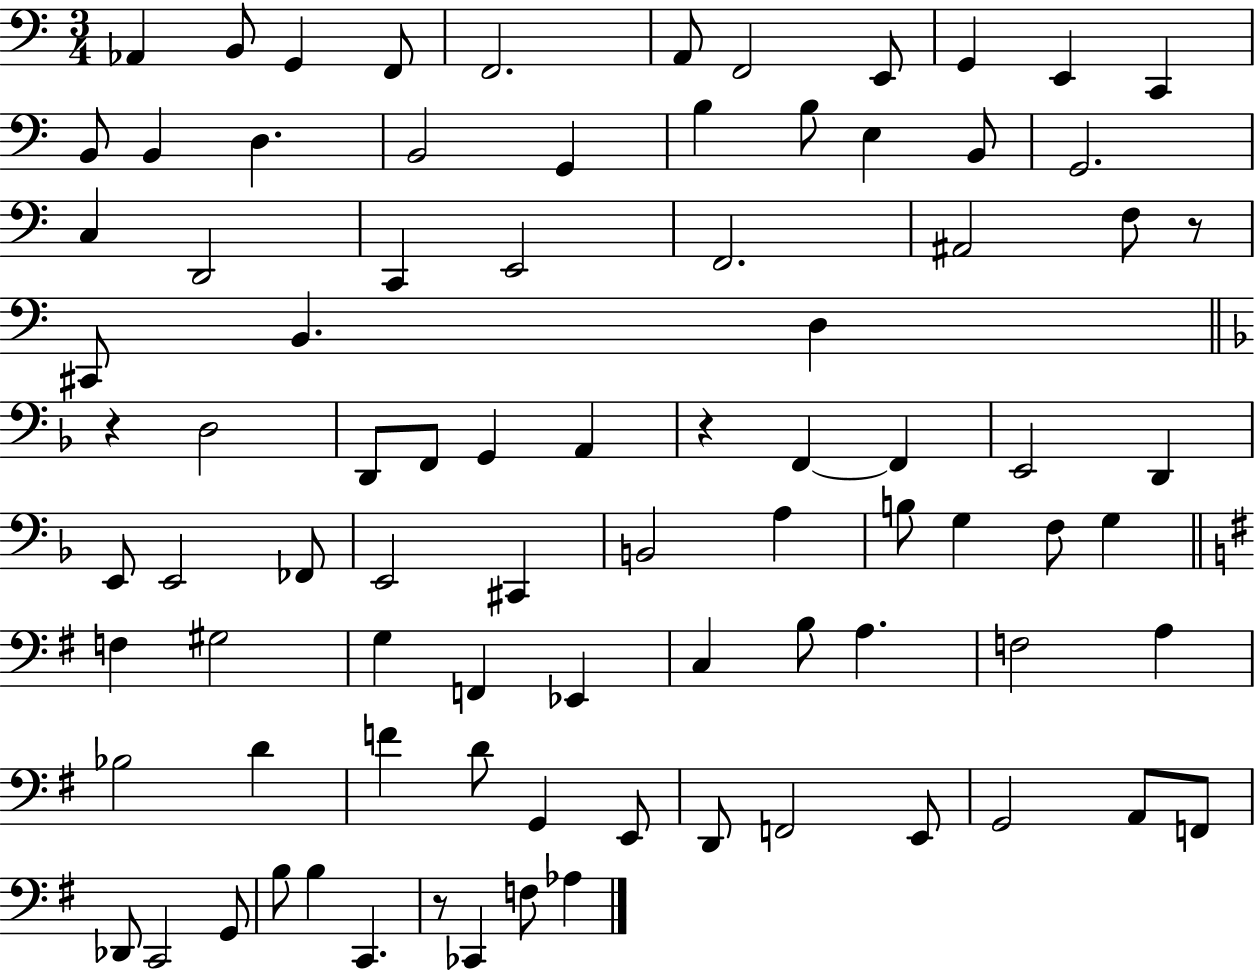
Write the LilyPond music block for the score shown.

{
  \clef bass
  \numericTimeSignature
  \time 3/4
  \key c \major
  aes,4 b,8 g,4 f,8 | f,2. | a,8 f,2 e,8 | g,4 e,4 c,4 | \break b,8 b,4 d4. | b,2 g,4 | b4 b8 e4 b,8 | g,2. | \break c4 d,2 | c,4 e,2 | f,2. | ais,2 f8 r8 | \break cis,8 b,4. d4 | \bar "||" \break \key f \major r4 d2 | d,8 f,8 g,4 a,4 | r4 f,4~ f,4 | e,2 d,4 | \break e,8 e,2 fes,8 | e,2 cis,4 | b,2 a4 | b8 g4 f8 g4 | \break \bar "||" \break \key e \minor f4 gis2 | g4 f,4 ees,4 | c4 b8 a4. | f2 a4 | \break bes2 d'4 | f'4 d'8 g,4 e,8 | d,8 f,2 e,8 | g,2 a,8 f,8 | \break des,8 c,2 g,8 | b8 b4 c,4. | r8 ces,4 f8 aes4 | \bar "|."
}